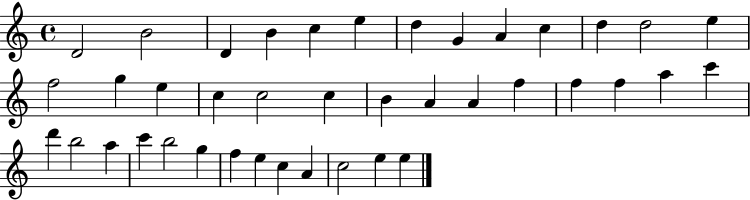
D4/h B4/h D4/q B4/q C5/q E5/q D5/q G4/q A4/q C5/q D5/q D5/h E5/q F5/h G5/q E5/q C5/q C5/h C5/q B4/q A4/q A4/q F5/q F5/q F5/q A5/q C6/q D6/q B5/h A5/q C6/q B5/h G5/q F5/q E5/q C5/q A4/q C5/h E5/q E5/q